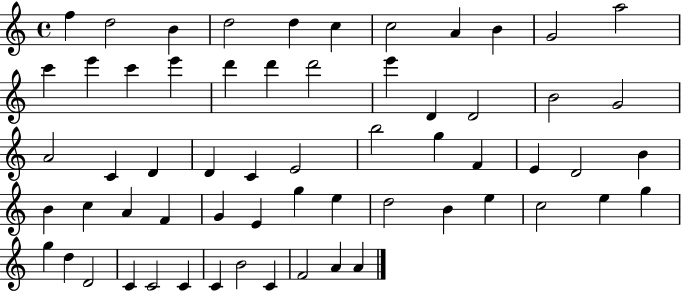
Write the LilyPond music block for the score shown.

{
  \clef treble
  \time 4/4
  \defaultTimeSignature
  \key c \major
  f''4 d''2 b'4 | d''2 d''4 c''4 | c''2 a'4 b'4 | g'2 a''2 | \break c'''4 e'''4 c'''4 e'''4 | d'''4 d'''4 d'''2 | e'''4 d'4 d'2 | b'2 g'2 | \break a'2 c'4 d'4 | d'4 c'4 e'2 | b''2 g''4 f'4 | e'4 d'2 b'4 | \break b'4 c''4 a'4 f'4 | g'4 e'4 g''4 e''4 | d''2 b'4 e''4 | c''2 e''4 g''4 | \break g''4 d''4 d'2 | c'4 c'2 c'4 | c'4 b'2 c'4 | f'2 a'4 a'4 | \break \bar "|."
}